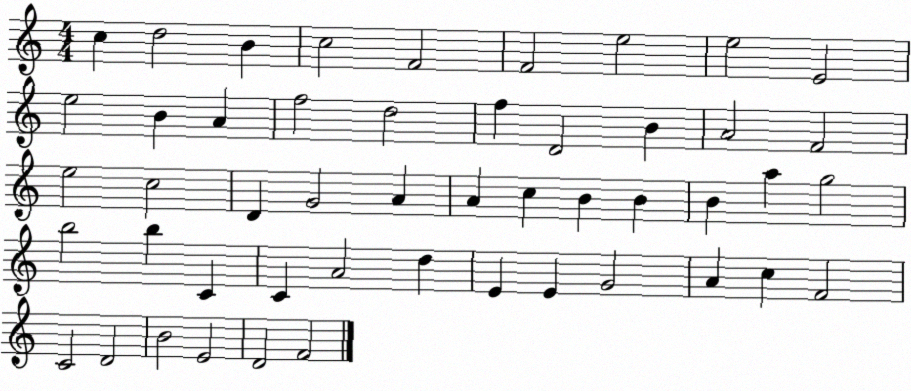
X:1
T:
M:4/4
L:1/8
K:C
c2 d4 B2 | c4 F4 | F4 e4 | e4 E4 |
e4 B2 A2 | f4 d4 | f2 D4 B2 | A4 F4 |
e4 c4 | D2 G4 A2 | A2 c2 B2 B2 | B2 a2 g4 |
b4 b2 C2 | C2 A4 d2 | E2 E2 G4 | A2 c2 F4 |
C4 D4 | B4 E4 | D4 F4 |]